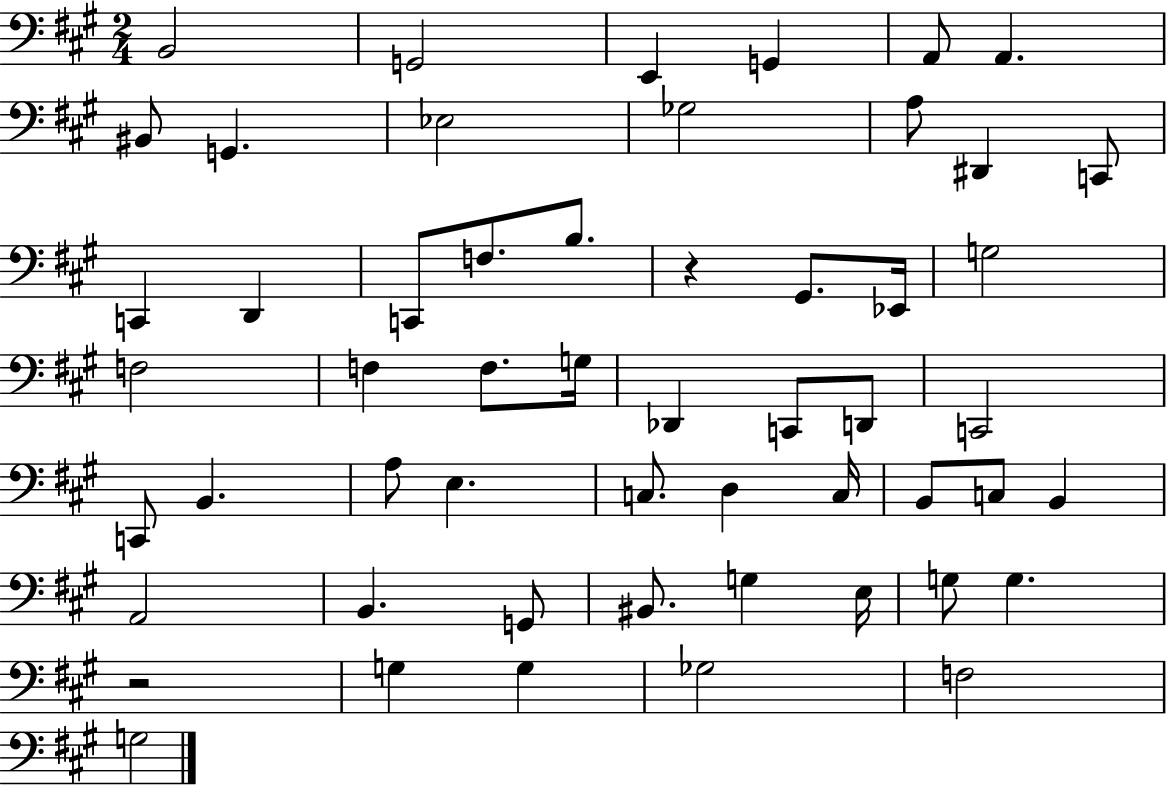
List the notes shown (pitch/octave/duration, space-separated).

B2/h G2/h E2/q G2/q A2/e A2/q. B#2/e G2/q. Eb3/h Gb3/h A3/e D#2/q C2/e C2/q D2/q C2/e F3/e. B3/e. R/q G#2/e. Eb2/s G3/h F3/h F3/q F3/e. G3/s Db2/q C2/e D2/e C2/h C2/e B2/q. A3/e E3/q. C3/e. D3/q C3/s B2/e C3/e B2/q A2/h B2/q. G2/e B#2/e. G3/q E3/s G3/e G3/q. R/h G3/q G3/q Gb3/h F3/h G3/h